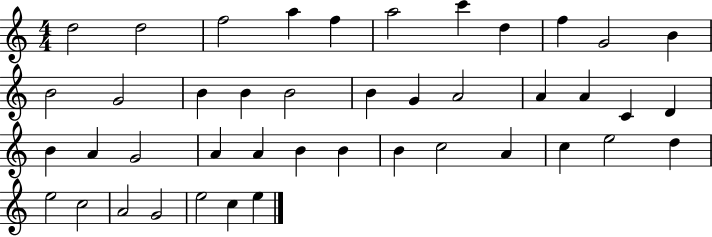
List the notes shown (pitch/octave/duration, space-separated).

D5/h D5/h F5/h A5/q F5/q A5/h C6/q D5/q F5/q G4/h B4/q B4/h G4/h B4/q B4/q B4/h B4/q G4/q A4/h A4/q A4/q C4/q D4/q B4/q A4/q G4/h A4/q A4/q B4/q B4/q B4/q C5/h A4/q C5/q E5/h D5/q E5/h C5/h A4/h G4/h E5/h C5/q E5/q